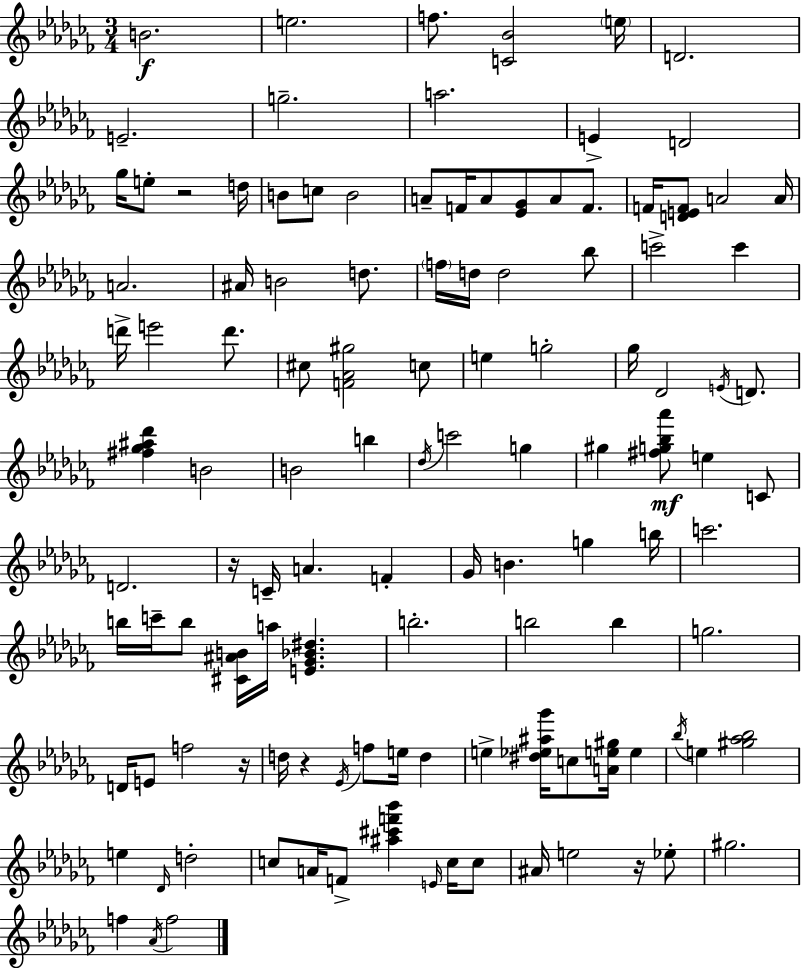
X:1
T:
M:3/4
L:1/8
K:Abm
!f!=B6 | =e6 | =f3/2 [=CB]4 =e/2 | =D6 |
!tenuto!=E6 | !tenuto!=g6 | =a6 | !accent!=E2 =D4 |
g/2 .=e z4 =d/2 | =B =c =B4 | !tenuto!=A =F/2 =A [EG] =A =F3/2 | =F/2 [=D=E=F] =A4 =A/2 |
=A6 | ^A/2 =B4 =d3/2 | =f/2 =d/2 =d4 b | !accent!=c'4 =c'2 |
!accent!=d'/2 =e'4 =d'3/2 | ^c [=FA^g]4 =c | =e2 .=g4 | g/2 D4 {/=E/2} =D3/2 |
[^fg^ad']2 =B4 | =B4 =b2 | {/d/2} =c'4 =g2 | ^g2 !mf![^f=gba'] =e2 =C |
=D6 | z/2 !tenuto!=C/2 =A3 .=F2 | G/2 =B3 =g2 =b/2 | =c'6 |
=b/2 !tenuto!=c'/2 =b [^C^A=B]/2 =a/2 [=EG_B^d]3 | .=b6 | =b4 =b2 | =g6 |
=D/2 =E =f4 z/2 | =d/2 z2 {/E/2} =f =e/2 =d2 | !accent!=e2 [^d_e^ag']/2 =c [=A=e^g]/2 =e2 | {/b/2} =e2 [^gab]4 |
=e2 {D/2} .=d4 | =c =A/2 !accent!=F [^a^c'=f'b']2 {=E/2} =c/2 =c | ^A/2 =e4 z/2 ._e | ^g6 |
=f2 {/A/2} =f4 |]